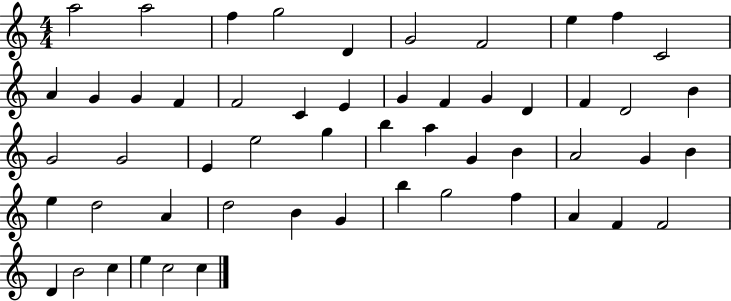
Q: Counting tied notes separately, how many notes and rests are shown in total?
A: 54